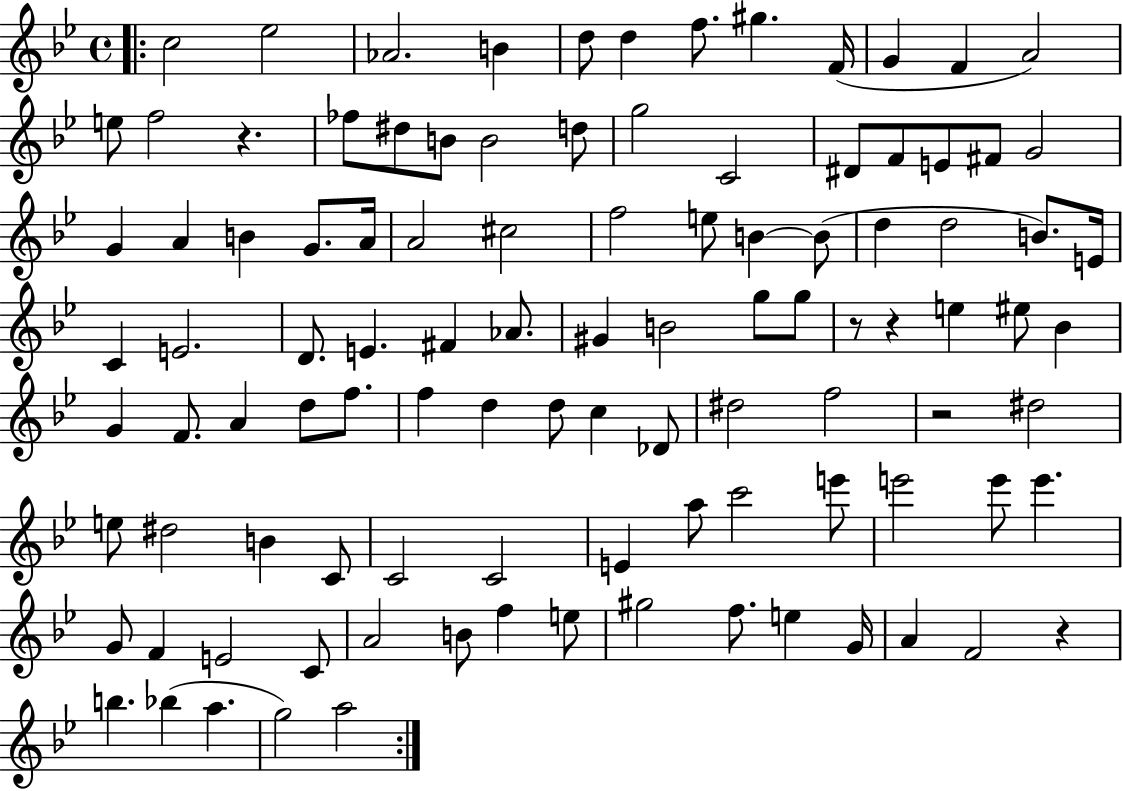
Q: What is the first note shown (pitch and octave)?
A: C5